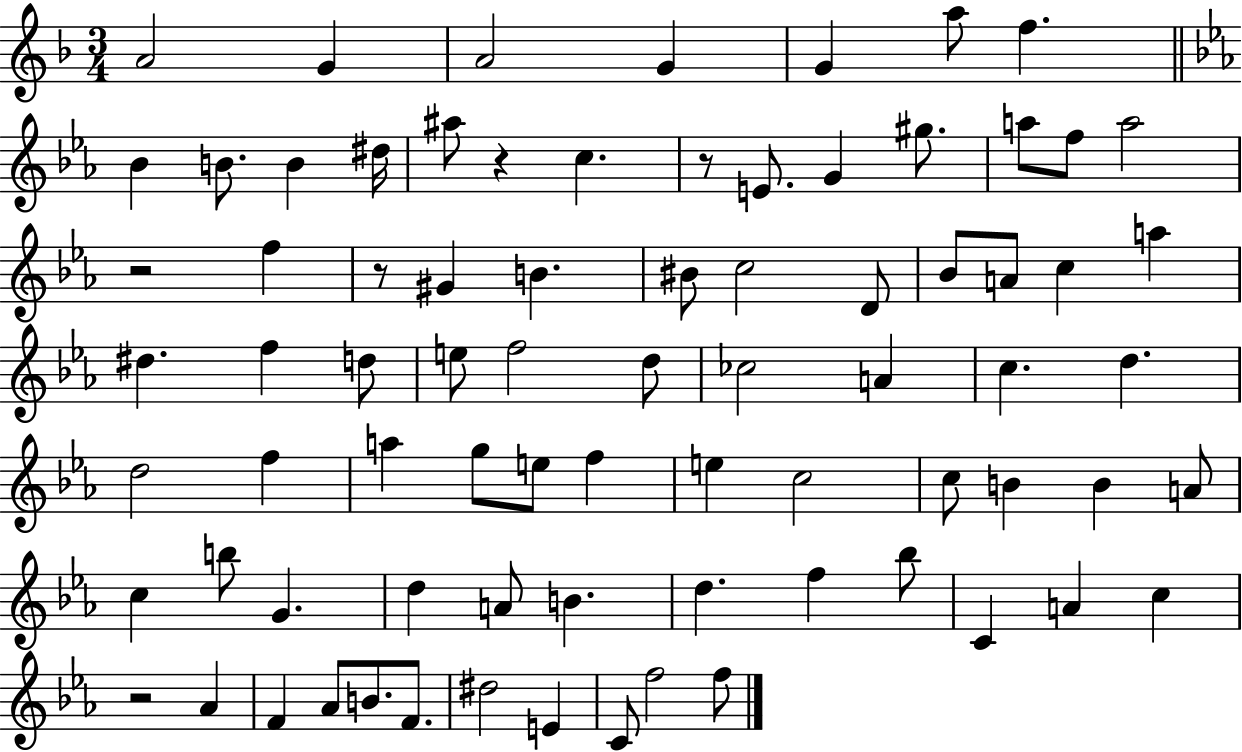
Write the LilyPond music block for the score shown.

{
  \clef treble
  \numericTimeSignature
  \time 3/4
  \key f \major
  a'2 g'4 | a'2 g'4 | g'4 a''8 f''4. | \bar "||" \break \key c \minor bes'4 b'8. b'4 dis''16 | ais''8 r4 c''4. | r8 e'8. g'4 gis''8. | a''8 f''8 a''2 | \break r2 f''4 | r8 gis'4 b'4. | bis'8 c''2 d'8 | bes'8 a'8 c''4 a''4 | \break dis''4. f''4 d''8 | e''8 f''2 d''8 | ces''2 a'4 | c''4. d''4. | \break d''2 f''4 | a''4 g''8 e''8 f''4 | e''4 c''2 | c''8 b'4 b'4 a'8 | \break c''4 b''8 g'4. | d''4 a'8 b'4. | d''4. f''4 bes''8 | c'4 a'4 c''4 | \break r2 aes'4 | f'4 aes'8 b'8. f'8. | dis''2 e'4 | c'8 f''2 f''8 | \break \bar "|."
}